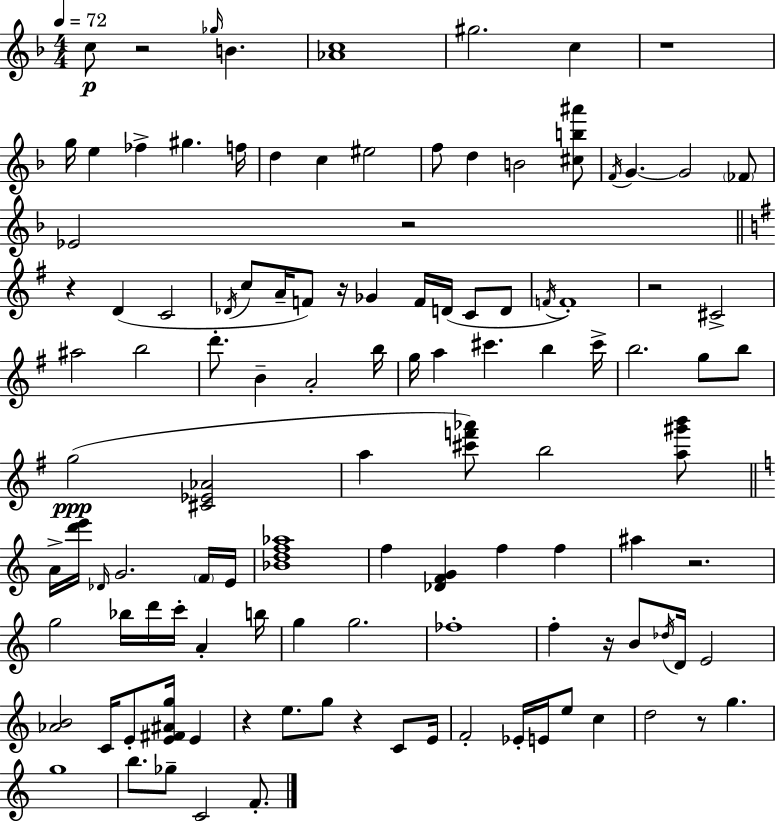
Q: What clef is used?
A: treble